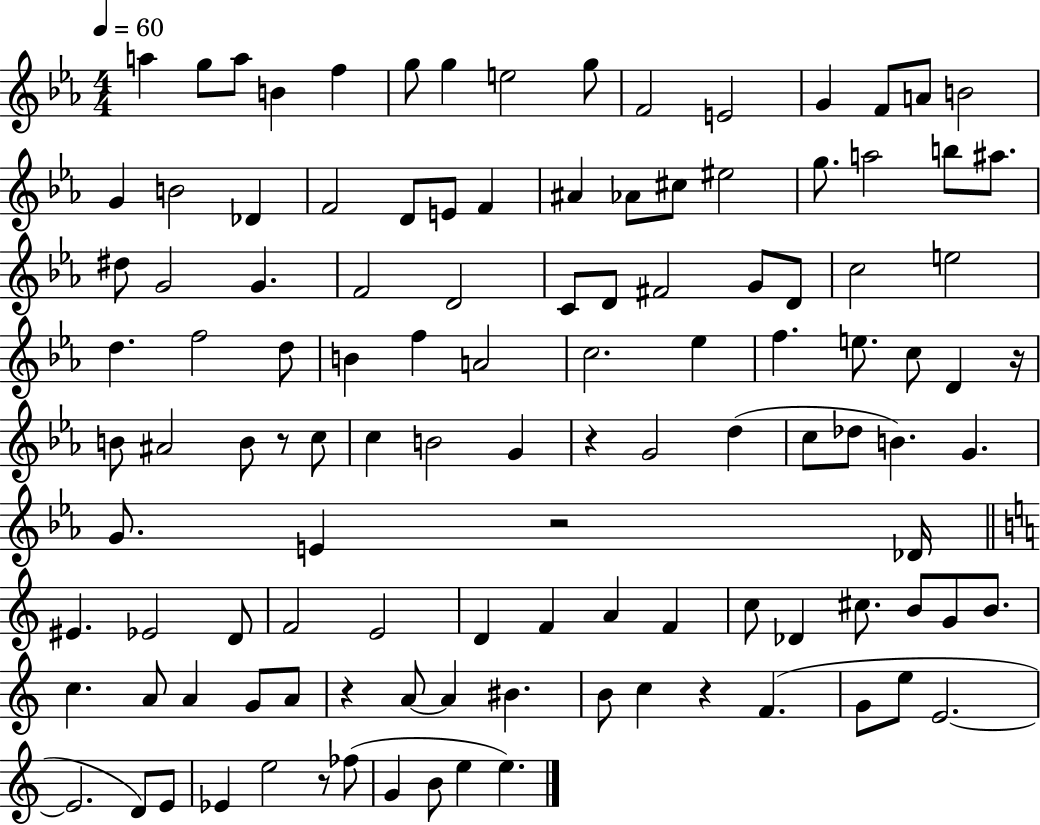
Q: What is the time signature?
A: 4/4